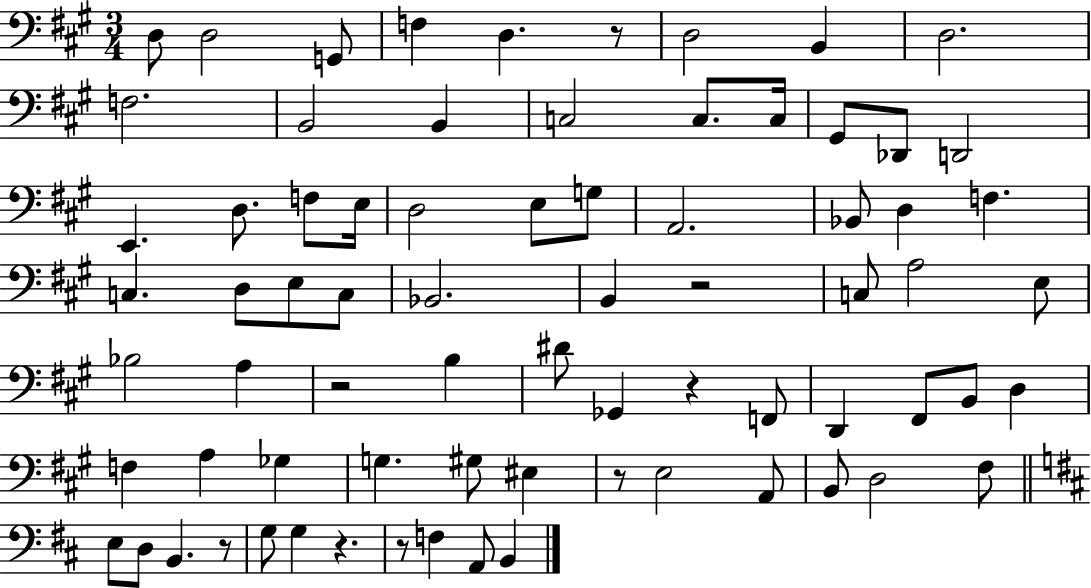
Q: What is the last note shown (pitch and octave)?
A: B2